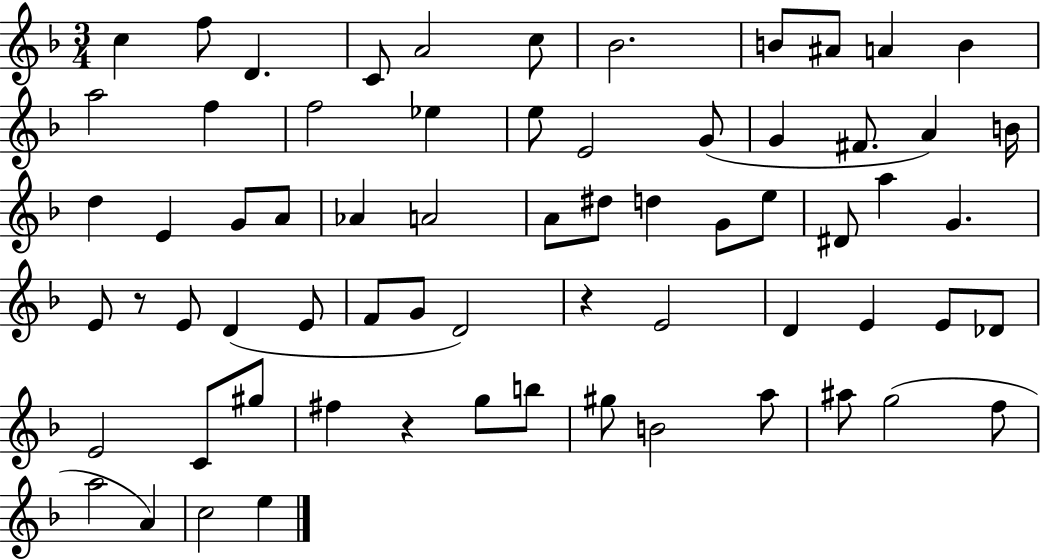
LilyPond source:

{
  \clef treble
  \numericTimeSignature
  \time 3/4
  \key f \major
  c''4 f''8 d'4. | c'8 a'2 c''8 | bes'2. | b'8 ais'8 a'4 b'4 | \break a''2 f''4 | f''2 ees''4 | e''8 e'2 g'8( | g'4 fis'8. a'4) b'16 | \break d''4 e'4 g'8 a'8 | aes'4 a'2 | a'8 dis''8 d''4 g'8 e''8 | dis'8 a''4 g'4. | \break e'8 r8 e'8 d'4( e'8 | f'8 g'8 d'2) | r4 e'2 | d'4 e'4 e'8 des'8 | \break e'2 c'8 gis''8 | fis''4 r4 g''8 b''8 | gis''8 b'2 a''8 | ais''8 g''2( f''8 | \break a''2 a'4) | c''2 e''4 | \bar "|."
}